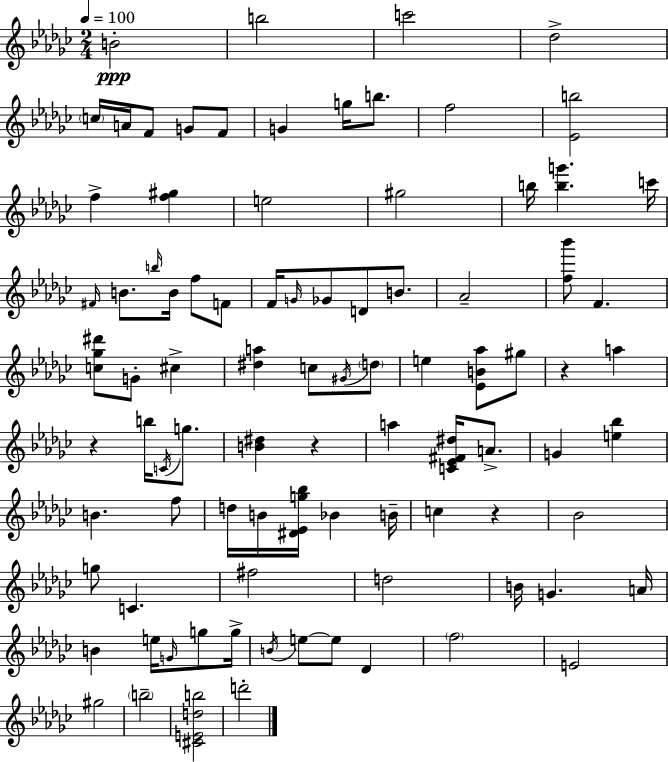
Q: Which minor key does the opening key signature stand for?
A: Eb minor